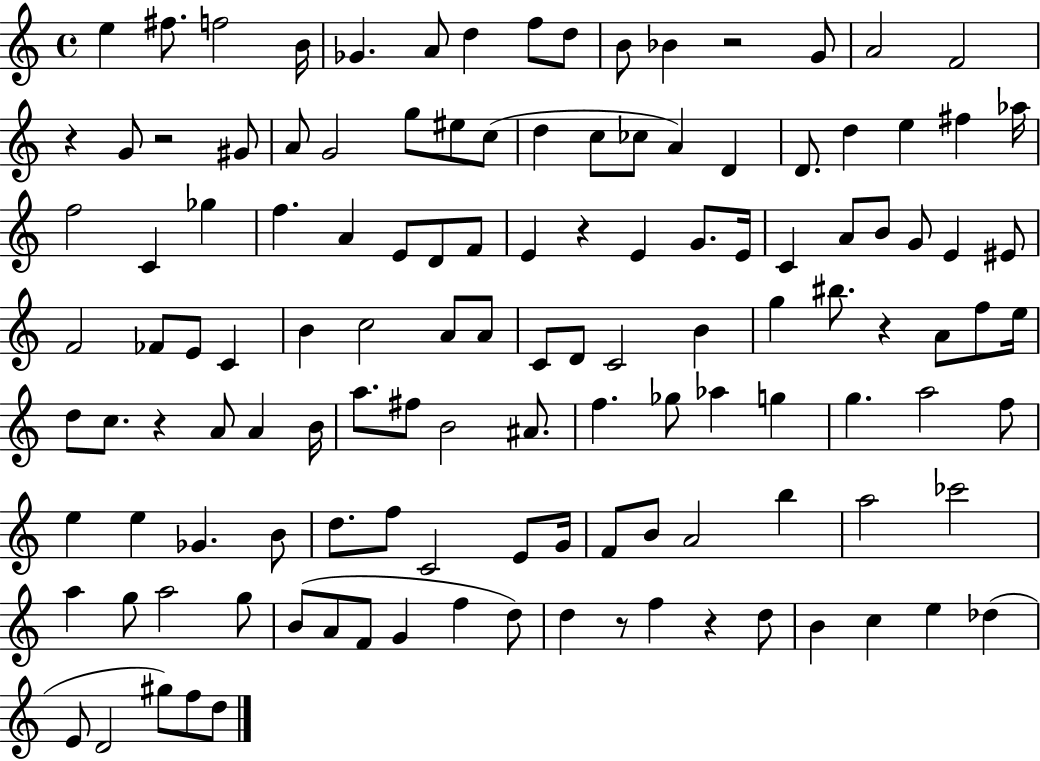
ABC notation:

X:1
T:
M:C
L:1/8
K:C
e2 ^f3/2 =f4 B/2 | _G3 A d2 f d | B _B2 z4 G | A4 F4 |
z2 G z4 ^G | A G4 g ^e (c | d2 c _c A2) D2 | D3/2 d2 e2 ^f2 _a/2 |
f4 C2 _g2 | f3 A2 E D F | E2 z2 E2 G3/2 E/2 | C2 A B G E2 ^E |
F4 _F E C2 | B2 c4 A A | C D C4 B2 | g2 ^b3/2 z2 A f e/2 |
d c3/2 z2 A A2 B/2 | a3/2 ^f B4 ^A3/2 | f3 _g _a2 =g2 | g3 a4 f |
e2 e2 _G3 B | d3/2 f C4 E G/2 | F B A4 b2 | a4 _c'4 |
a2 g a4 g | (B A F G2 f2 d) | d2 z f2 z2 d | B2 c2 e2 (_d2 |
E D4 ^g) f d |]